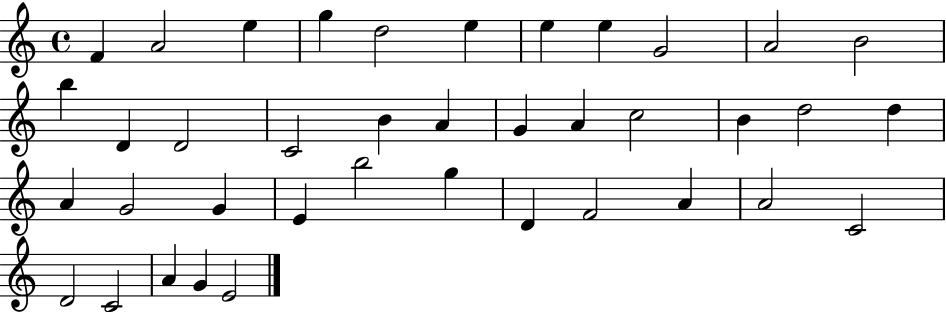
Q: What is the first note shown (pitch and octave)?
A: F4